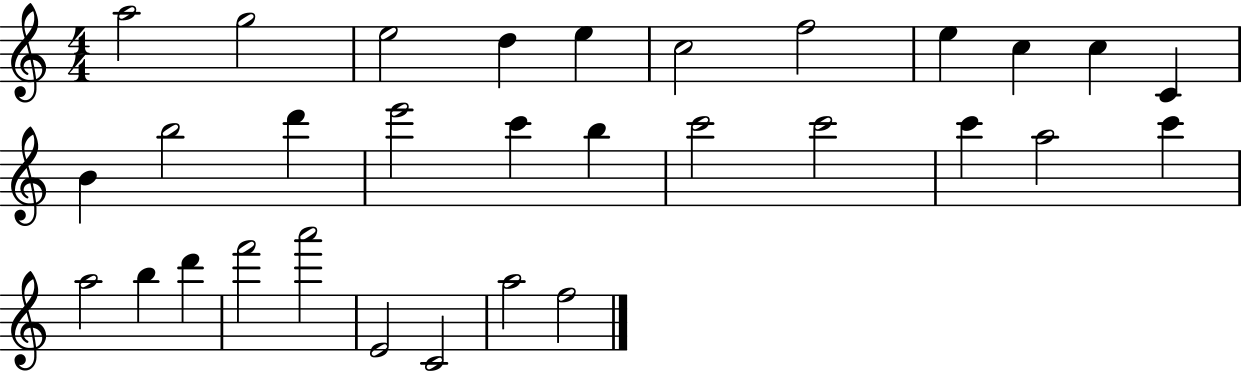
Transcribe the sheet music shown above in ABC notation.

X:1
T:
M:4/4
L:1/8
K:C
a4 g4 | e4 d2 e2 | c4 f4 | e2 c2 c2 C2 |
B2 b4 d'2 | e'4 c'2 b2 | c'4 c'4 | c'2 a4 c'2 |
a4 b2 d'2 | f'4 a'4 | E4 C4 | a4 f4 |]